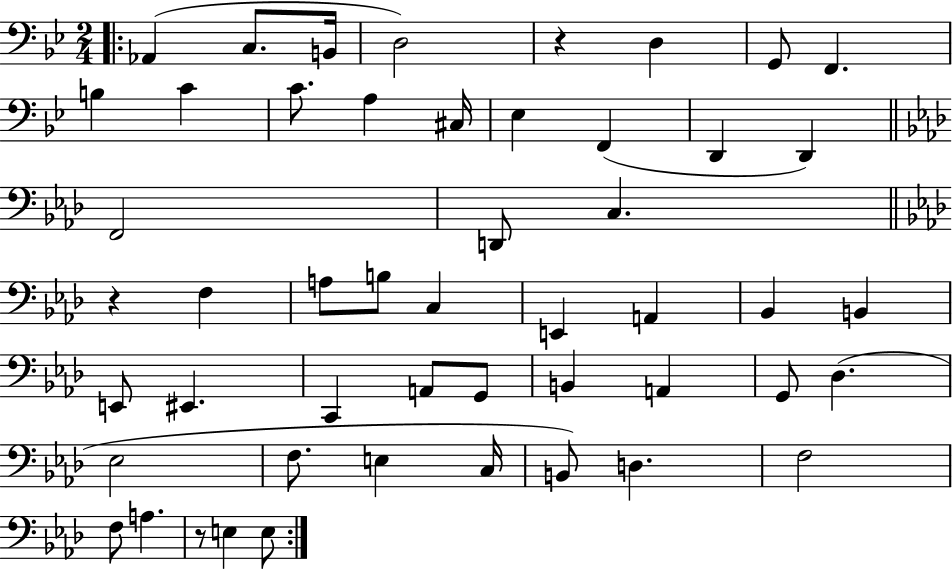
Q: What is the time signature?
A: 2/4